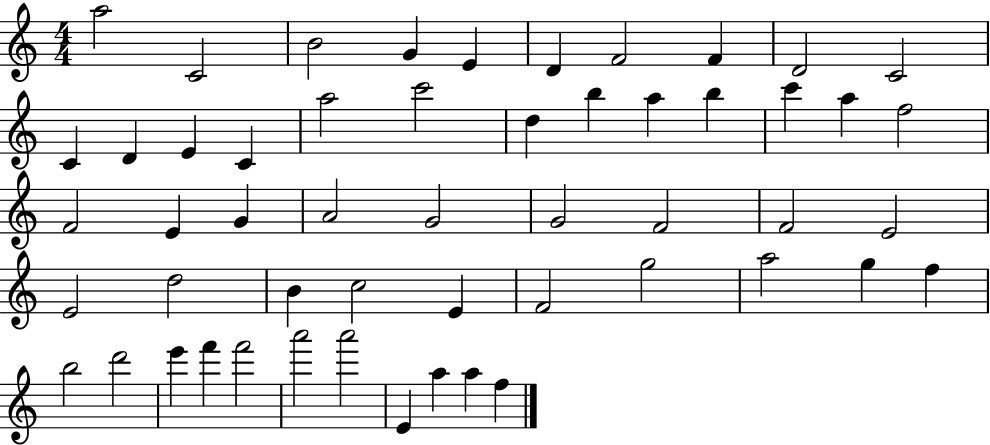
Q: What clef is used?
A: treble